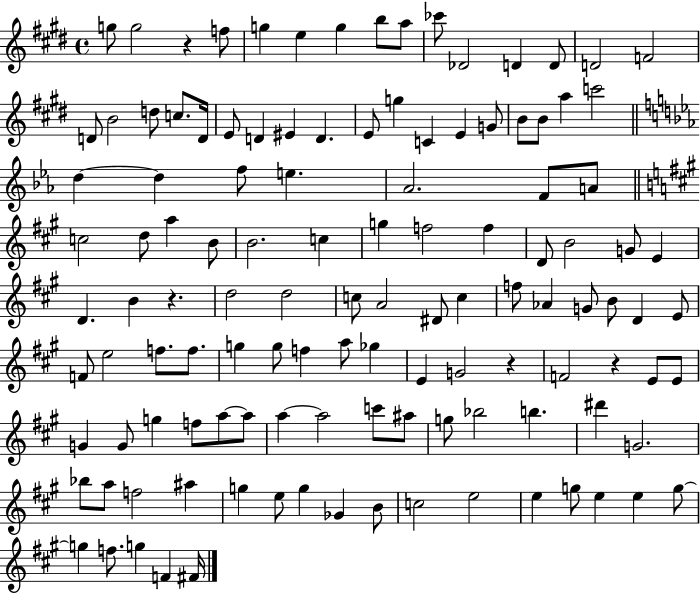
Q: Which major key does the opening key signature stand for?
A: E major